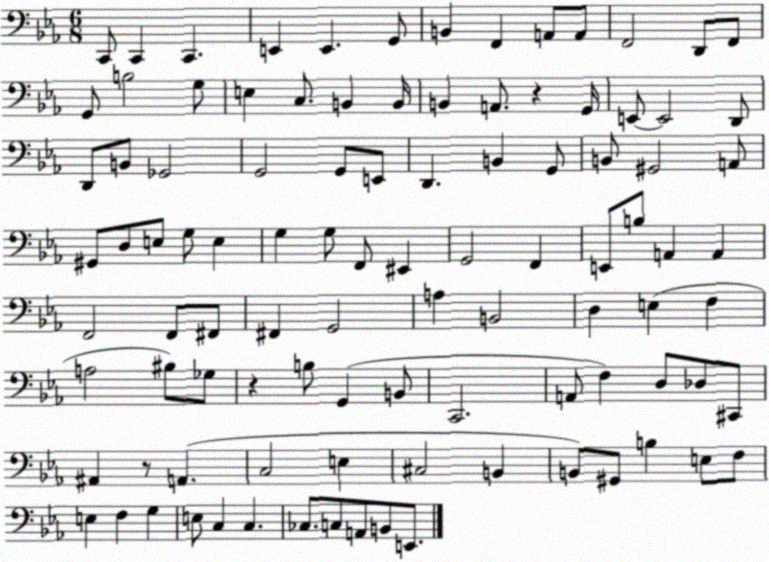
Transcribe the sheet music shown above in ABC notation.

X:1
T:
M:6/8
L:1/8
K:Eb clef=bass
C,, C,,2 C,,3 | =E,,2 =E,,3 G,, | =B,,2 F,,2 =A,, =A,, | F,,4 D,, F,, |
G,, =B,4 G, | =E,2 C,3/2 =B,,2 =B,,/2 | =B,,2 =A,,3/2 z2 G,,/2 | =E,,- =E,,4 D,, |
D,, =B,, _G,,4 | G,,4 G,, =E,, | D,,3 =B,,2 G,, | =B,, ^G,,4 =A,, |
^G,, D, =E, =G, =E,2 | G,2 G, F,, ^E,,2 | G,,4 F,,2 | =E,, =B, =A,,2 =A,,2 |
F,,4 F,, ^F,, | ^F,,2 G,,4 | =A,2 =B,,4 | D,2 (=E,2 F,2 |
=A,4 ^B,) _G, | z2 =B, (G,,2 =B,, | C,,6 | =A,, F,2) D, _D, ^C,, |
^A,,2 z (=A,,3 | C,4 =E,2 | ^C,4 =B,,2 | =B,,) ^G,, =B,2 =E, F, |
=E,2 F,2 G,2 | =E, C,2 C,3 | _C,3/2 =C, =A,, =B,, =E,,3/2 |]